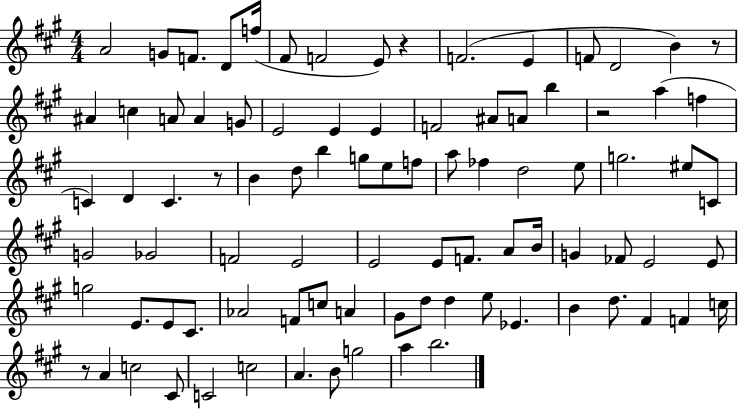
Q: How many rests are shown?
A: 5